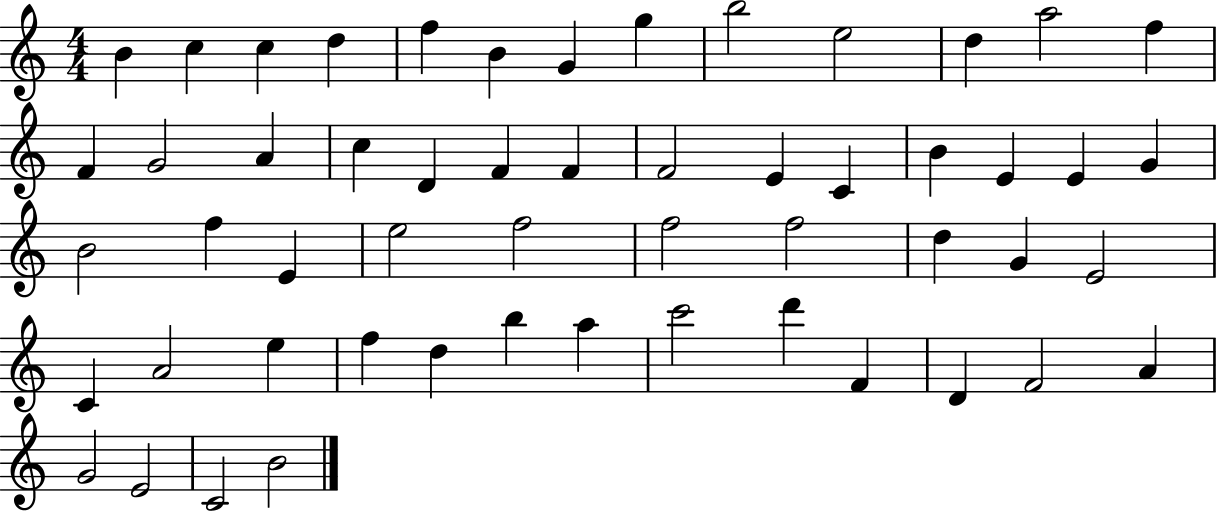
B4/q C5/q C5/q D5/q F5/q B4/q G4/q G5/q B5/h E5/h D5/q A5/h F5/q F4/q G4/h A4/q C5/q D4/q F4/q F4/q F4/h E4/q C4/q B4/q E4/q E4/q G4/q B4/h F5/q E4/q E5/h F5/h F5/h F5/h D5/q G4/q E4/h C4/q A4/h E5/q F5/q D5/q B5/q A5/q C6/h D6/q F4/q D4/q F4/h A4/q G4/h E4/h C4/h B4/h